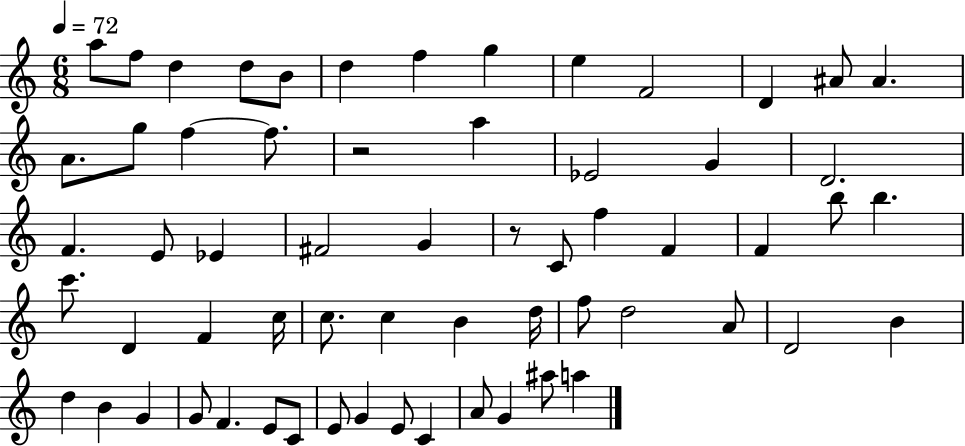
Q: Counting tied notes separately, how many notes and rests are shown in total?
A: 62